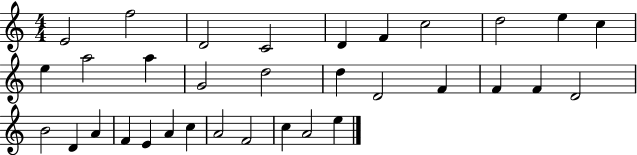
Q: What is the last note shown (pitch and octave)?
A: E5